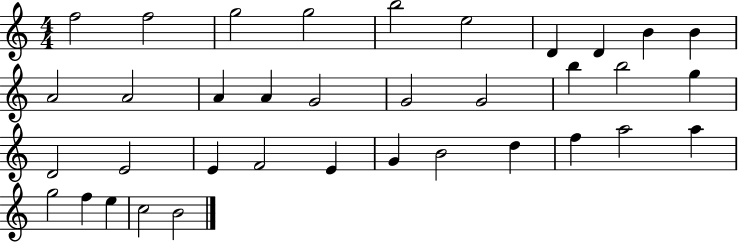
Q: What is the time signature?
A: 4/4